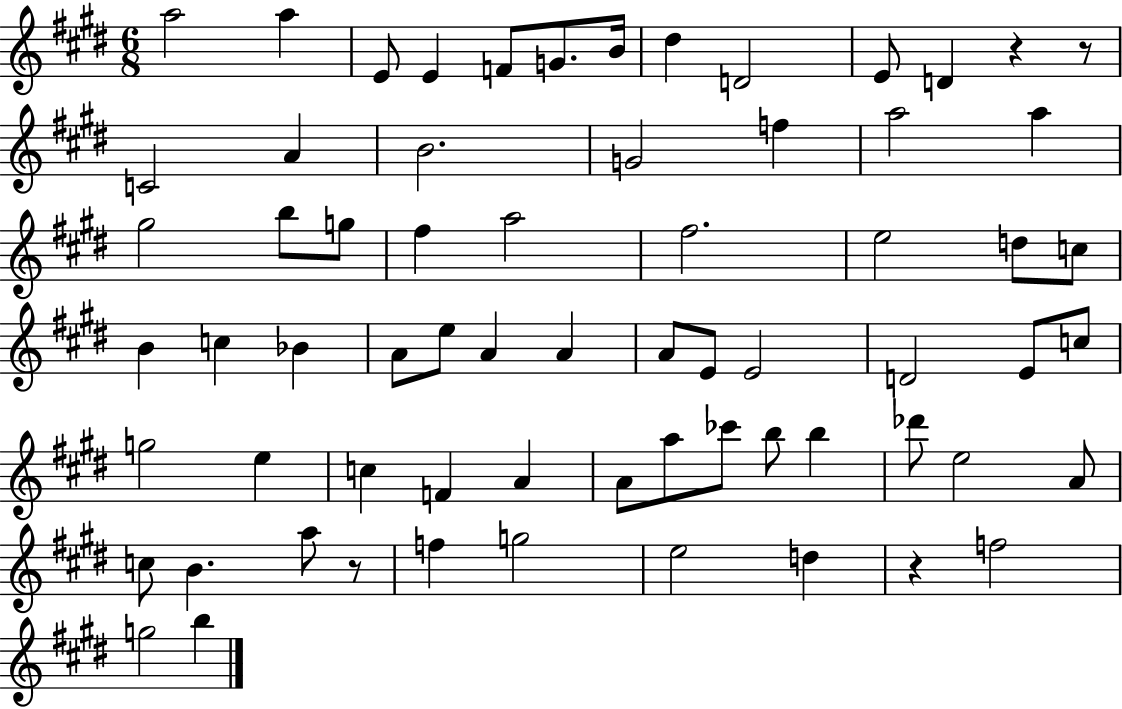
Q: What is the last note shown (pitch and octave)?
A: B5